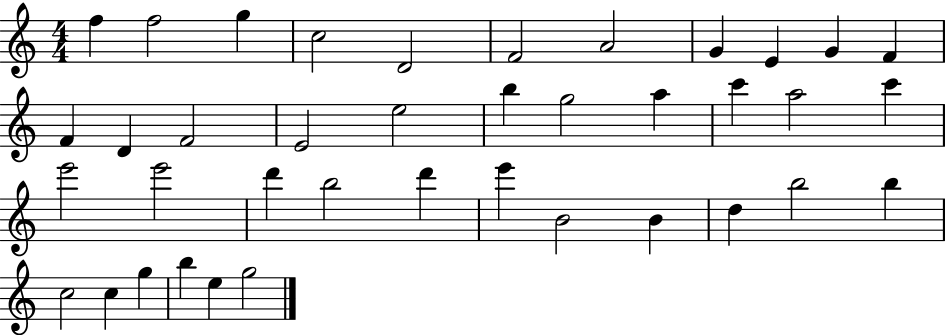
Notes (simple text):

F5/q F5/h G5/q C5/h D4/h F4/h A4/h G4/q E4/q G4/q F4/q F4/q D4/q F4/h E4/h E5/h B5/q G5/h A5/q C6/q A5/h C6/q E6/h E6/h D6/q B5/h D6/q E6/q B4/h B4/q D5/q B5/h B5/q C5/h C5/q G5/q B5/q E5/q G5/h